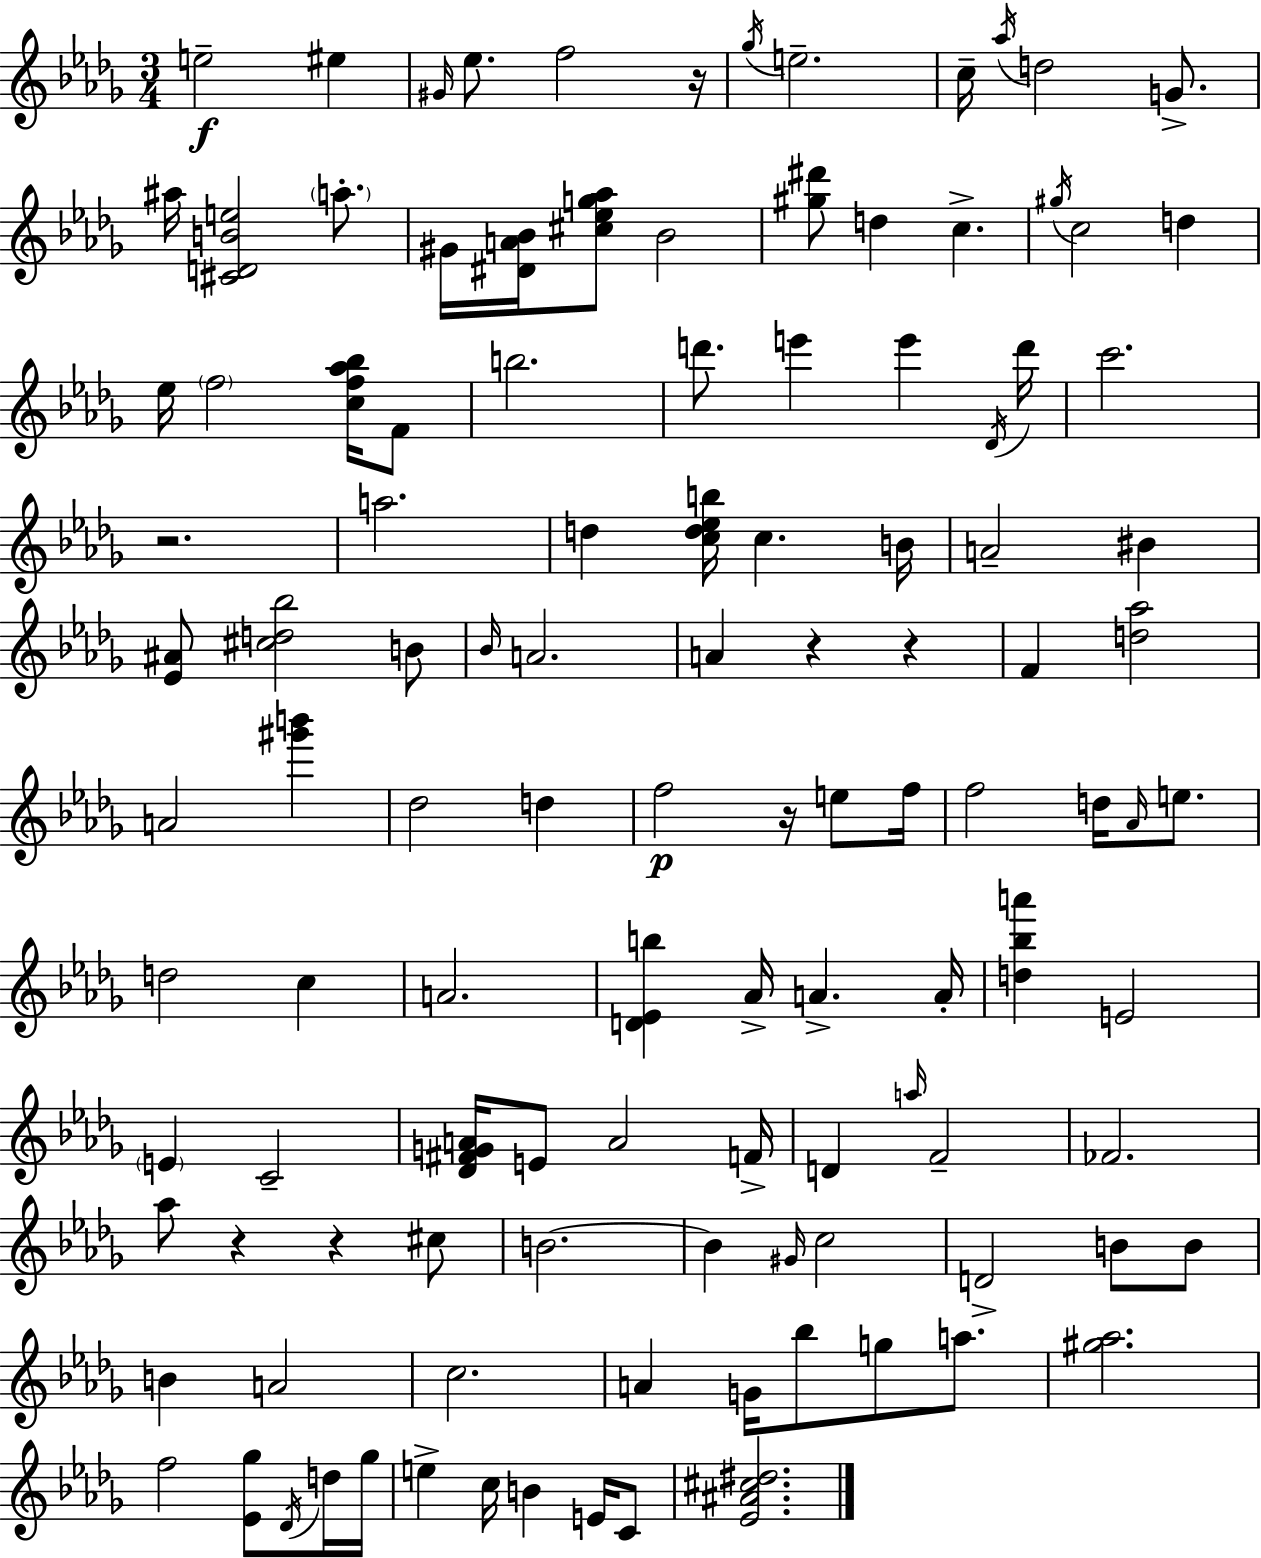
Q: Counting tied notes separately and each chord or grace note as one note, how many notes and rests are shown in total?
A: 116